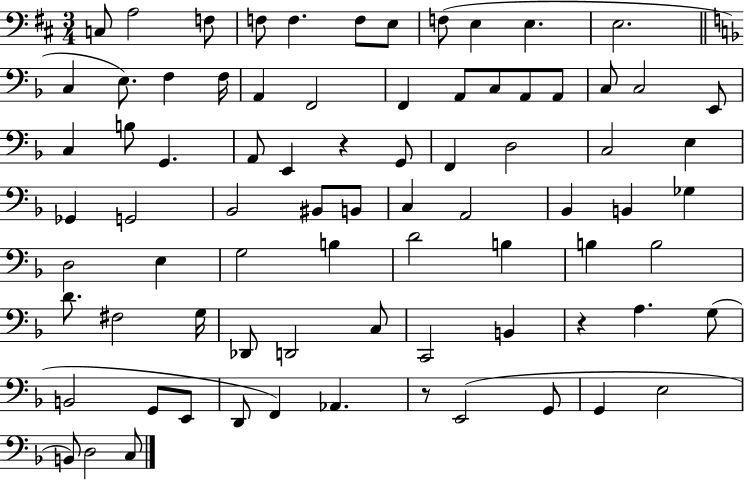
{
  \clef bass
  \numericTimeSignature
  \time 3/4
  \key d \major
  c8 a2 f8 | f8 f4. f8 e8 | f8( e4 e4. | e2. | \break \bar "||" \break \key f \major c4 e8.) f4 f16 | a,4 f,2 | f,4 a,8 c8 a,8 a,8 | c8 c2 e,8 | \break c4 b8 g,4. | a,8 e,4 r4 g,8 | f,4 d2 | c2 e4 | \break ges,4 g,2 | bes,2 bis,8 b,8 | c4 a,2 | bes,4 b,4 ges4 | \break d2 e4 | g2 b4 | d'2 b4 | b4 b2 | \break d'8. fis2 g16 | des,8 d,2 c8 | c,2 b,4 | r4 a4. g8( | \break b,2 g,8 e,8 | d,8 f,4) aes,4. | r8 e,2( g,8 | g,4 e2 | \break b,8) d2 c8 | \bar "|."
}